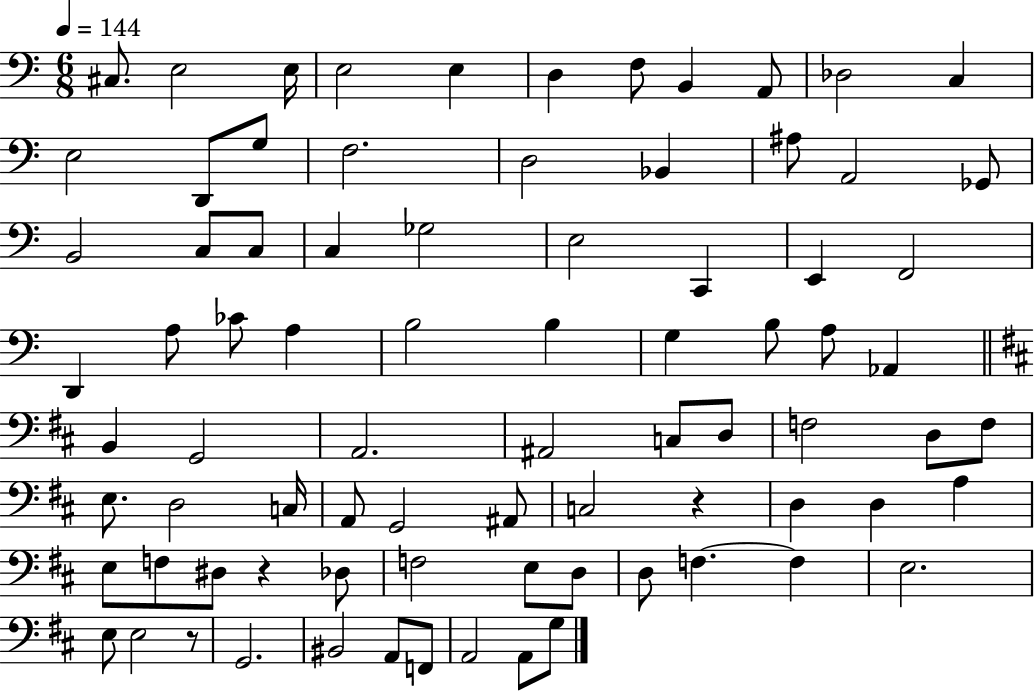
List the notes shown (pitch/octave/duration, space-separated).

C#3/e. E3/h E3/s E3/h E3/q D3/q F3/e B2/q A2/e Db3/h C3/q E3/h D2/e G3/e F3/h. D3/h Bb2/q A#3/e A2/h Gb2/e B2/h C3/e C3/e C3/q Gb3/h E3/h C2/q E2/q F2/h D2/q A3/e Cb4/e A3/q B3/h B3/q G3/q B3/e A3/e Ab2/q B2/q G2/h A2/h. A#2/h C3/e D3/e F3/h D3/e F3/e E3/e. D3/h C3/s A2/e G2/h A#2/e C3/h R/q D3/q D3/q A3/q E3/e F3/e D#3/e R/q Db3/e F3/h E3/e D3/e D3/e F3/q. F3/q E3/h. E3/e E3/h R/e G2/h. B#2/h A2/e F2/e A2/h A2/e G3/e